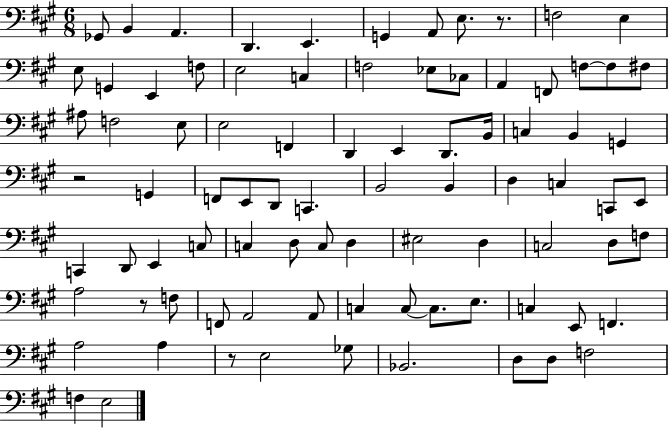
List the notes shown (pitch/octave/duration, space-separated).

Gb2/e B2/q A2/q. D2/q. E2/q. G2/q A2/e E3/e. R/e. F3/h E3/q E3/e G2/q E2/q F3/e E3/h C3/q F3/h Eb3/e Cb3/e A2/q F2/e F3/e F3/e F#3/e A#3/e F3/h E3/e E3/h F2/q D2/q E2/q D2/e. B2/s C3/q B2/q G2/q R/h G2/q F2/e E2/e D2/e C2/q. B2/h B2/q D3/q C3/q C2/e E2/e C2/q D2/e E2/q C3/e C3/q D3/e C3/e D3/q E#3/h D3/q C3/h D3/e F3/e A3/h R/e F3/e F2/e A2/h A2/e C3/q C3/e C3/e. E3/e. C3/q E2/e F2/q. A3/h A3/q R/e E3/h Gb3/e Bb2/h. D3/e D3/e F3/h F3/q E3/h